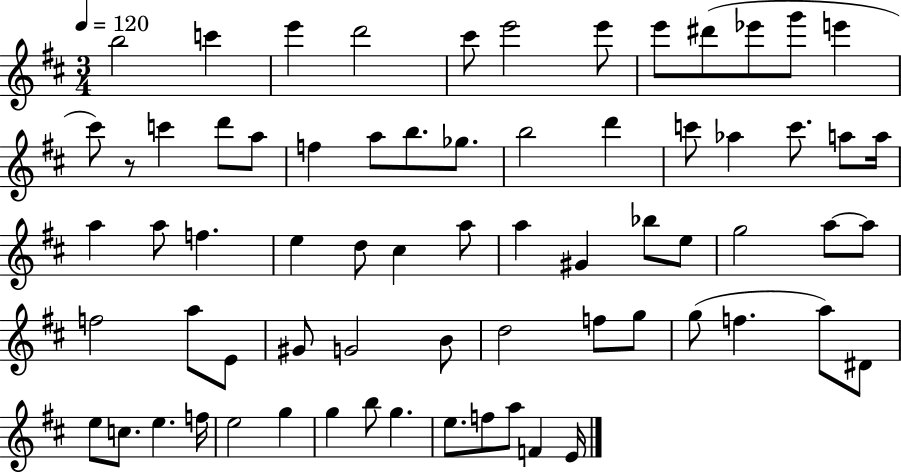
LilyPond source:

{
  \clef treble
  \numericTimeSignature
  \time 3/4
  \key d \major
  \tempo 4 = 120
  b''2 c'''4 | e'''4 d'''2 | cis'''8 e'''2 e'''8 | e'''8 dis'''8( ees'''8 g'''8 e'''4 | \break cis'''8) r8 c'''4 d'''8 a''8 | f''4 a''8 b''8. ges''8. | b''2 d'''4 | c'''8 aes''4 c'''8. a''8 a''16 | \break a''4 a''8 f''4. | e''4 d''8 cis''4 a''8 | a''4 gis'4 bes''8 e''8 | g''2 a''8~ a''8 | \break f''2 a''8 e'8 | gis'8 g'2 b'8 | d''2 f''8 g''8 | g''8( f''4. a''8) dis'8 | \break e''8 c''8. e''4. f''16 | e''2 g''4 | g''4 b''8 g''4. | e''8. f''8 a''8 f'4 e'16 | \break \bar "|."
}